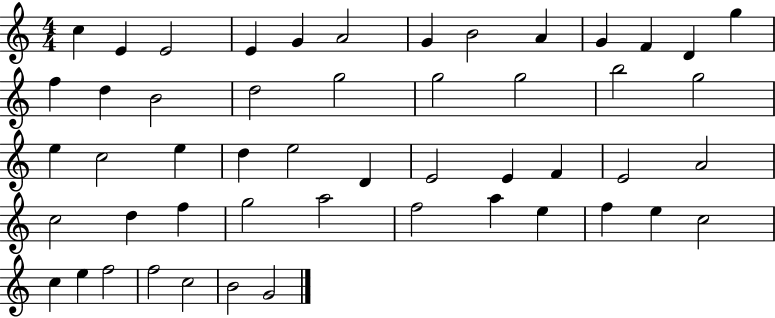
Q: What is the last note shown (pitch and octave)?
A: G4